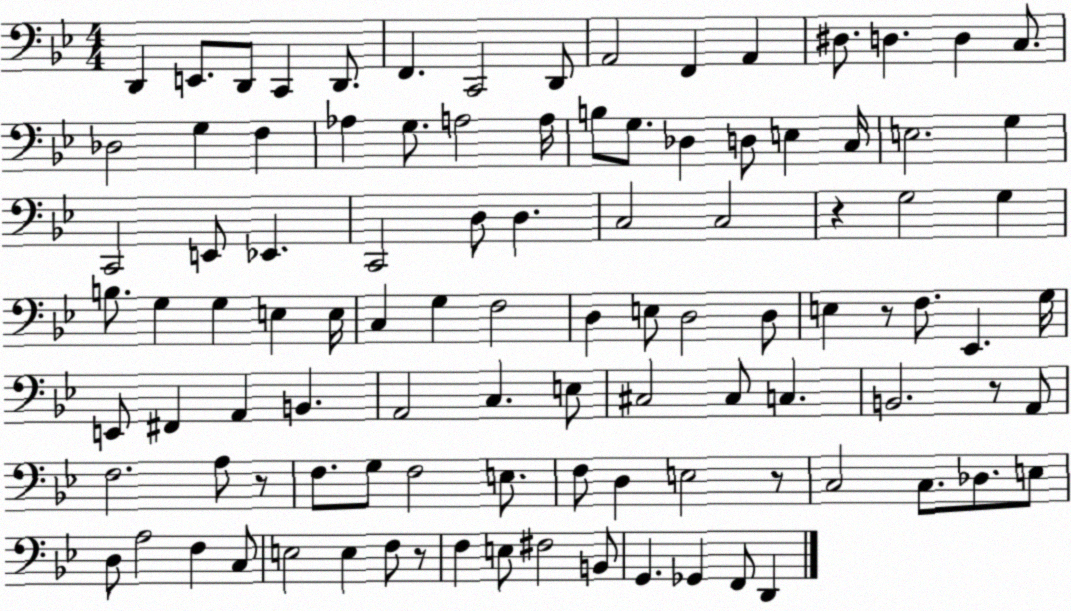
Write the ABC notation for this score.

X:1
T:
M:4/4
L:1/8
K:Bb clef=bass
D,,2 =E,,3/2 D,, C,,2 D,,3/2 | F,,3 C,,4 D,, | A,,4 F,,2 A,,2 | ^D,3/2 =D,3 =D,2 C,3/2 |
_D,4 G,2 F,2 | _A,2 G,3/2 =A,4 =A,/2 | =B, G,3/2 _D,2 =D, =E,2 C,/2 | =E,6 G,2 |
C,,4 =E,, _E,,3 | C,,4 D, D,3 | C,4 C,4 | z2 G,4 G,2 |
=B,3/2 G,2 G,2 =E,2 =E,/2 | C,2 G,2 F,4 | D,2 =E, D,4 D, | =E,2 z F,3/2 _E,,3 G,/2 |
=E,, ^F,,2 A,,2 =B,,3 | A,,4 C,3 =E, | ^C,4 ^C, =C,3 | =B,,6 z A,, |
F,6 A, z | F,3/2 G, F,4 =E,3/2 | F, D,2 =E,4 z | C,4 C,3/2 _D,3/2 =E, |
D, A,4 F,2 C, | =E,4 =E,2 F, z | F,2 =E, ^F,4 =B,, | G,,3 _G,,2 F,, D,,2 |]